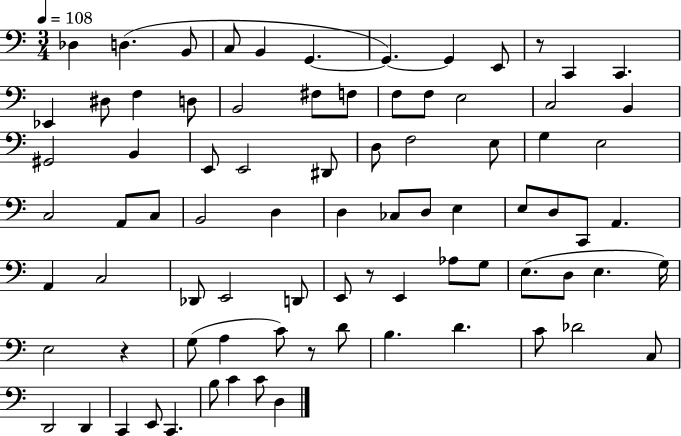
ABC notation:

X:1
T:
M:3/4
L:1/8
Q:1/4=108
K:C clef=bass
_D,2 (=D,3 B,, | C, B,,2 G,,3- | G,,3-) G,,2 E,, | z C,,2 C,,3 |
_E,,2 ^D, F,2 =D, | B,,4 ^F, =F, | F, F, E,4 | C,4 B,,2 |
^G,,4 B,,2 | E,, E,,4 ^D,, | D, F,4 E, | G,2 E,4 |
C,4 A,, C, | B,,4 D,2 | D,2 _C, D, E,2 | E, D, C,, A,,3 |
A,,2 C,4 | _D,, E,,4 =D,, | E,, z E,,2 _A, G, | (E,3/2 D, E,3 G,/2) |
E,4 z2 | (G, A,2 C) z D | B,3 D3 | C _D4 C, |
D,,4 D,,2 | C,,2 E,, C,,3 | B, C2 C D,2 |]